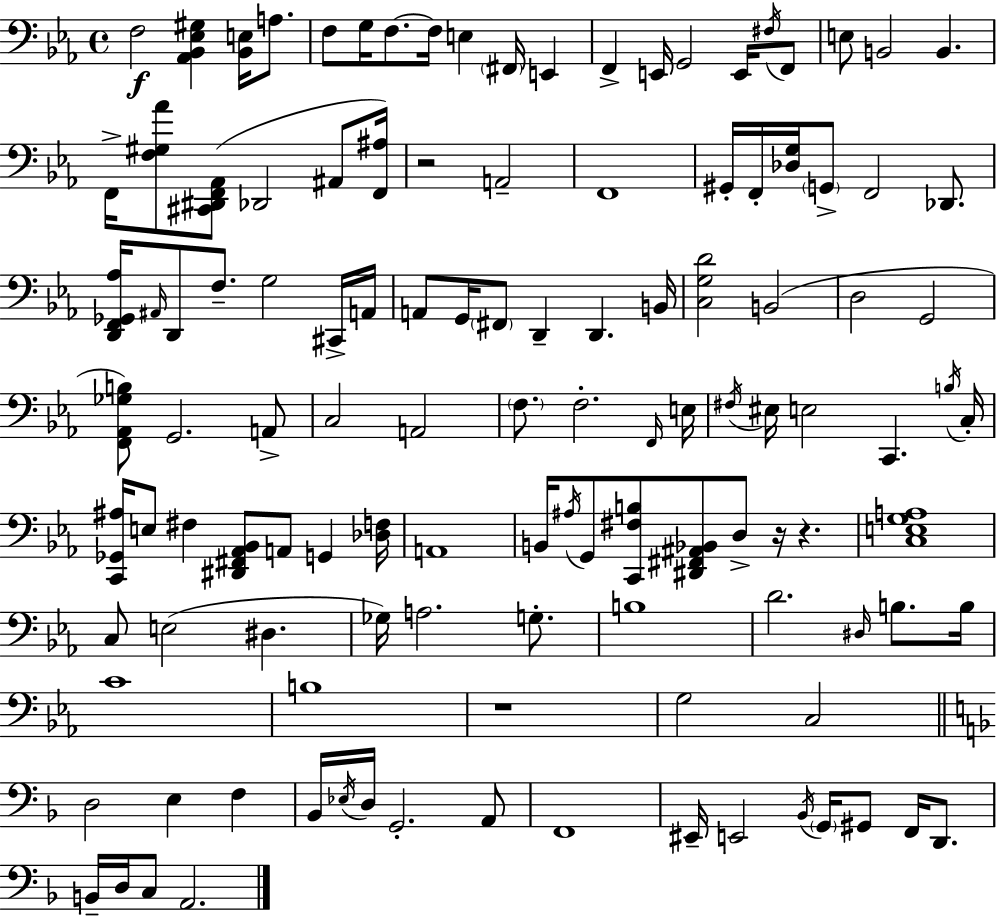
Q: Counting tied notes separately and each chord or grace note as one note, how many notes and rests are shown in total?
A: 120